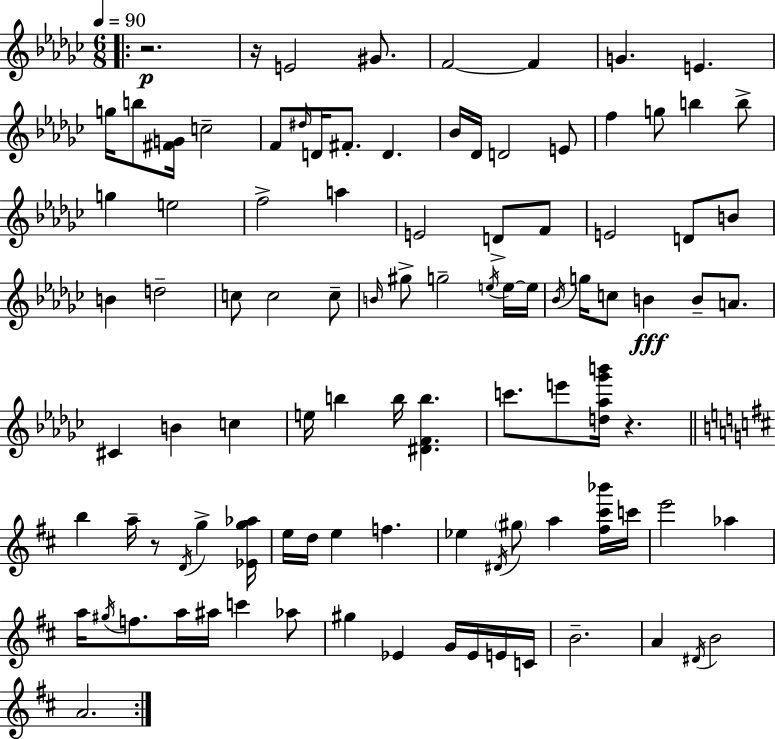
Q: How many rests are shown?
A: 4